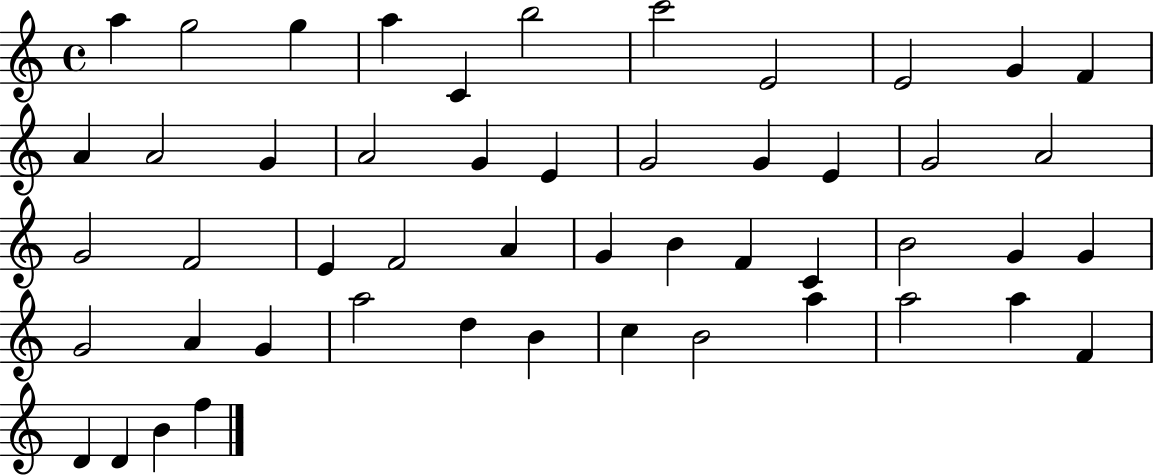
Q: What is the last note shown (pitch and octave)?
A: F5